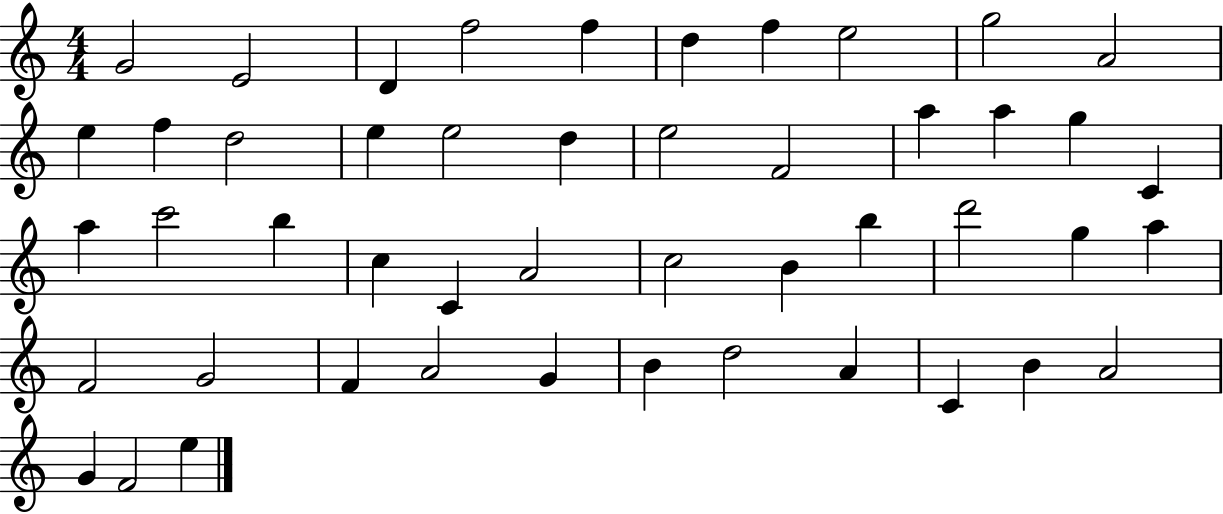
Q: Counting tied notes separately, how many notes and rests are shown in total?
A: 48